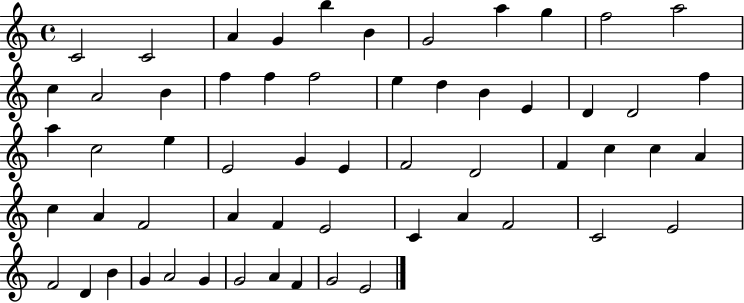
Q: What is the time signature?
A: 4/4